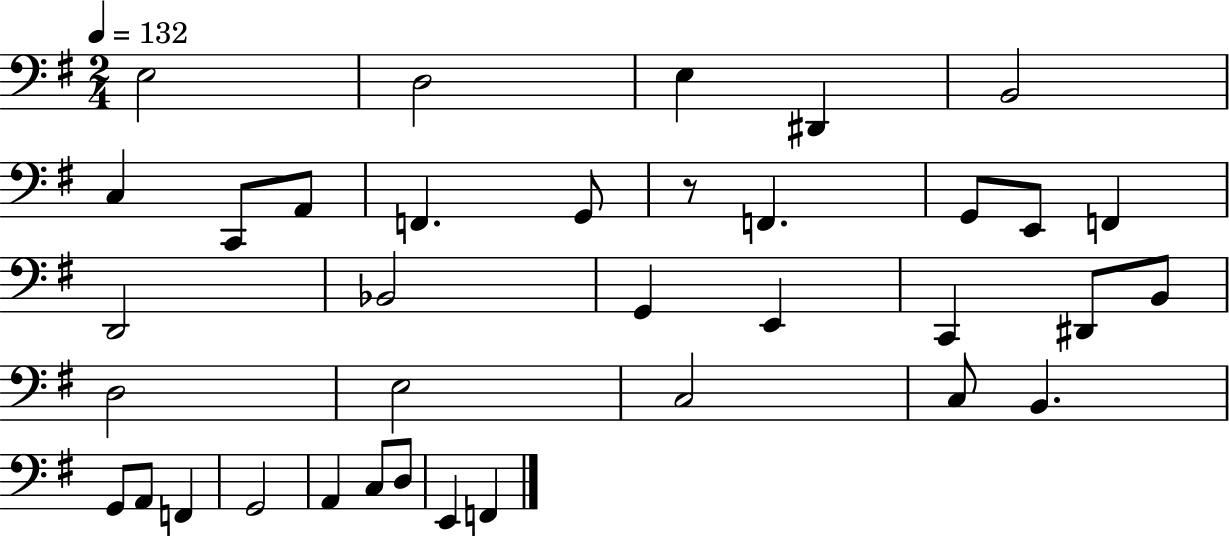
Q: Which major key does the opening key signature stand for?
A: G major